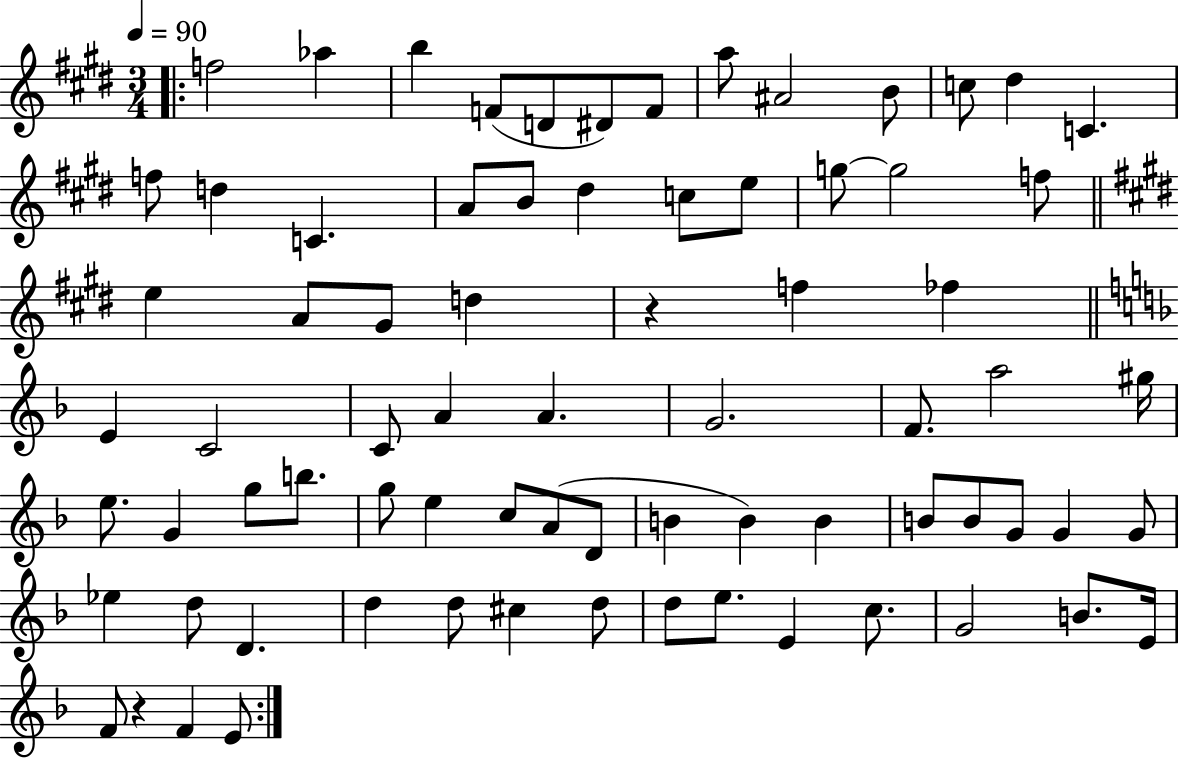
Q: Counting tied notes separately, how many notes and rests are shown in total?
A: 75